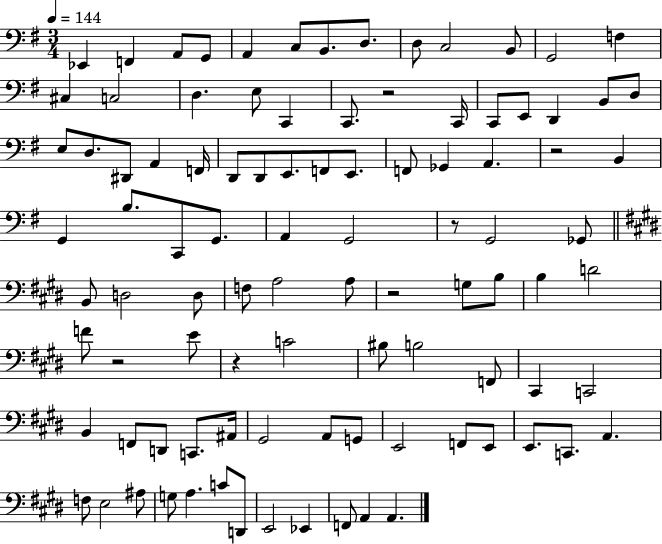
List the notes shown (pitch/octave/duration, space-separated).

Eb2/q F2/q A2/e G2/e A2/q C3/e B2/e. D3/e. D3/e C3/h B2/e G2/h F3/q C#3/q C3/h D3/q. E3/e C2/q C2/e. R/h C2/s C2/e E2/e D2/q B2/e D3/e E3/e D3/e. D#2/e A2/q F2/s D2/e D2/e E2/e. F2/e E2/e. F2/e Gb2/q A2/q. R/h B2/q G2/q B3/e. C2/e G2/e. A2/q G2/h R/e G2/h Gb2/e B2/e D3/h D3/e F3/e A3/h A3/e R/h G3/e B3/e B3/q D4/h F4/e R/h E4/e R/q C4/h B#3/e B3/h F2/e C#2/q C2/h B2/q F2/e D2/e C2/e. A#2/s G#2/h A2/e G2/e E2/h F2/e E2/e E2/e. C2/e. A2/q. F3/e E3/h A#3/e G3/e A3/q. C4/e D2/e E2/h Eb2/q F2/e A2/q A2/q.